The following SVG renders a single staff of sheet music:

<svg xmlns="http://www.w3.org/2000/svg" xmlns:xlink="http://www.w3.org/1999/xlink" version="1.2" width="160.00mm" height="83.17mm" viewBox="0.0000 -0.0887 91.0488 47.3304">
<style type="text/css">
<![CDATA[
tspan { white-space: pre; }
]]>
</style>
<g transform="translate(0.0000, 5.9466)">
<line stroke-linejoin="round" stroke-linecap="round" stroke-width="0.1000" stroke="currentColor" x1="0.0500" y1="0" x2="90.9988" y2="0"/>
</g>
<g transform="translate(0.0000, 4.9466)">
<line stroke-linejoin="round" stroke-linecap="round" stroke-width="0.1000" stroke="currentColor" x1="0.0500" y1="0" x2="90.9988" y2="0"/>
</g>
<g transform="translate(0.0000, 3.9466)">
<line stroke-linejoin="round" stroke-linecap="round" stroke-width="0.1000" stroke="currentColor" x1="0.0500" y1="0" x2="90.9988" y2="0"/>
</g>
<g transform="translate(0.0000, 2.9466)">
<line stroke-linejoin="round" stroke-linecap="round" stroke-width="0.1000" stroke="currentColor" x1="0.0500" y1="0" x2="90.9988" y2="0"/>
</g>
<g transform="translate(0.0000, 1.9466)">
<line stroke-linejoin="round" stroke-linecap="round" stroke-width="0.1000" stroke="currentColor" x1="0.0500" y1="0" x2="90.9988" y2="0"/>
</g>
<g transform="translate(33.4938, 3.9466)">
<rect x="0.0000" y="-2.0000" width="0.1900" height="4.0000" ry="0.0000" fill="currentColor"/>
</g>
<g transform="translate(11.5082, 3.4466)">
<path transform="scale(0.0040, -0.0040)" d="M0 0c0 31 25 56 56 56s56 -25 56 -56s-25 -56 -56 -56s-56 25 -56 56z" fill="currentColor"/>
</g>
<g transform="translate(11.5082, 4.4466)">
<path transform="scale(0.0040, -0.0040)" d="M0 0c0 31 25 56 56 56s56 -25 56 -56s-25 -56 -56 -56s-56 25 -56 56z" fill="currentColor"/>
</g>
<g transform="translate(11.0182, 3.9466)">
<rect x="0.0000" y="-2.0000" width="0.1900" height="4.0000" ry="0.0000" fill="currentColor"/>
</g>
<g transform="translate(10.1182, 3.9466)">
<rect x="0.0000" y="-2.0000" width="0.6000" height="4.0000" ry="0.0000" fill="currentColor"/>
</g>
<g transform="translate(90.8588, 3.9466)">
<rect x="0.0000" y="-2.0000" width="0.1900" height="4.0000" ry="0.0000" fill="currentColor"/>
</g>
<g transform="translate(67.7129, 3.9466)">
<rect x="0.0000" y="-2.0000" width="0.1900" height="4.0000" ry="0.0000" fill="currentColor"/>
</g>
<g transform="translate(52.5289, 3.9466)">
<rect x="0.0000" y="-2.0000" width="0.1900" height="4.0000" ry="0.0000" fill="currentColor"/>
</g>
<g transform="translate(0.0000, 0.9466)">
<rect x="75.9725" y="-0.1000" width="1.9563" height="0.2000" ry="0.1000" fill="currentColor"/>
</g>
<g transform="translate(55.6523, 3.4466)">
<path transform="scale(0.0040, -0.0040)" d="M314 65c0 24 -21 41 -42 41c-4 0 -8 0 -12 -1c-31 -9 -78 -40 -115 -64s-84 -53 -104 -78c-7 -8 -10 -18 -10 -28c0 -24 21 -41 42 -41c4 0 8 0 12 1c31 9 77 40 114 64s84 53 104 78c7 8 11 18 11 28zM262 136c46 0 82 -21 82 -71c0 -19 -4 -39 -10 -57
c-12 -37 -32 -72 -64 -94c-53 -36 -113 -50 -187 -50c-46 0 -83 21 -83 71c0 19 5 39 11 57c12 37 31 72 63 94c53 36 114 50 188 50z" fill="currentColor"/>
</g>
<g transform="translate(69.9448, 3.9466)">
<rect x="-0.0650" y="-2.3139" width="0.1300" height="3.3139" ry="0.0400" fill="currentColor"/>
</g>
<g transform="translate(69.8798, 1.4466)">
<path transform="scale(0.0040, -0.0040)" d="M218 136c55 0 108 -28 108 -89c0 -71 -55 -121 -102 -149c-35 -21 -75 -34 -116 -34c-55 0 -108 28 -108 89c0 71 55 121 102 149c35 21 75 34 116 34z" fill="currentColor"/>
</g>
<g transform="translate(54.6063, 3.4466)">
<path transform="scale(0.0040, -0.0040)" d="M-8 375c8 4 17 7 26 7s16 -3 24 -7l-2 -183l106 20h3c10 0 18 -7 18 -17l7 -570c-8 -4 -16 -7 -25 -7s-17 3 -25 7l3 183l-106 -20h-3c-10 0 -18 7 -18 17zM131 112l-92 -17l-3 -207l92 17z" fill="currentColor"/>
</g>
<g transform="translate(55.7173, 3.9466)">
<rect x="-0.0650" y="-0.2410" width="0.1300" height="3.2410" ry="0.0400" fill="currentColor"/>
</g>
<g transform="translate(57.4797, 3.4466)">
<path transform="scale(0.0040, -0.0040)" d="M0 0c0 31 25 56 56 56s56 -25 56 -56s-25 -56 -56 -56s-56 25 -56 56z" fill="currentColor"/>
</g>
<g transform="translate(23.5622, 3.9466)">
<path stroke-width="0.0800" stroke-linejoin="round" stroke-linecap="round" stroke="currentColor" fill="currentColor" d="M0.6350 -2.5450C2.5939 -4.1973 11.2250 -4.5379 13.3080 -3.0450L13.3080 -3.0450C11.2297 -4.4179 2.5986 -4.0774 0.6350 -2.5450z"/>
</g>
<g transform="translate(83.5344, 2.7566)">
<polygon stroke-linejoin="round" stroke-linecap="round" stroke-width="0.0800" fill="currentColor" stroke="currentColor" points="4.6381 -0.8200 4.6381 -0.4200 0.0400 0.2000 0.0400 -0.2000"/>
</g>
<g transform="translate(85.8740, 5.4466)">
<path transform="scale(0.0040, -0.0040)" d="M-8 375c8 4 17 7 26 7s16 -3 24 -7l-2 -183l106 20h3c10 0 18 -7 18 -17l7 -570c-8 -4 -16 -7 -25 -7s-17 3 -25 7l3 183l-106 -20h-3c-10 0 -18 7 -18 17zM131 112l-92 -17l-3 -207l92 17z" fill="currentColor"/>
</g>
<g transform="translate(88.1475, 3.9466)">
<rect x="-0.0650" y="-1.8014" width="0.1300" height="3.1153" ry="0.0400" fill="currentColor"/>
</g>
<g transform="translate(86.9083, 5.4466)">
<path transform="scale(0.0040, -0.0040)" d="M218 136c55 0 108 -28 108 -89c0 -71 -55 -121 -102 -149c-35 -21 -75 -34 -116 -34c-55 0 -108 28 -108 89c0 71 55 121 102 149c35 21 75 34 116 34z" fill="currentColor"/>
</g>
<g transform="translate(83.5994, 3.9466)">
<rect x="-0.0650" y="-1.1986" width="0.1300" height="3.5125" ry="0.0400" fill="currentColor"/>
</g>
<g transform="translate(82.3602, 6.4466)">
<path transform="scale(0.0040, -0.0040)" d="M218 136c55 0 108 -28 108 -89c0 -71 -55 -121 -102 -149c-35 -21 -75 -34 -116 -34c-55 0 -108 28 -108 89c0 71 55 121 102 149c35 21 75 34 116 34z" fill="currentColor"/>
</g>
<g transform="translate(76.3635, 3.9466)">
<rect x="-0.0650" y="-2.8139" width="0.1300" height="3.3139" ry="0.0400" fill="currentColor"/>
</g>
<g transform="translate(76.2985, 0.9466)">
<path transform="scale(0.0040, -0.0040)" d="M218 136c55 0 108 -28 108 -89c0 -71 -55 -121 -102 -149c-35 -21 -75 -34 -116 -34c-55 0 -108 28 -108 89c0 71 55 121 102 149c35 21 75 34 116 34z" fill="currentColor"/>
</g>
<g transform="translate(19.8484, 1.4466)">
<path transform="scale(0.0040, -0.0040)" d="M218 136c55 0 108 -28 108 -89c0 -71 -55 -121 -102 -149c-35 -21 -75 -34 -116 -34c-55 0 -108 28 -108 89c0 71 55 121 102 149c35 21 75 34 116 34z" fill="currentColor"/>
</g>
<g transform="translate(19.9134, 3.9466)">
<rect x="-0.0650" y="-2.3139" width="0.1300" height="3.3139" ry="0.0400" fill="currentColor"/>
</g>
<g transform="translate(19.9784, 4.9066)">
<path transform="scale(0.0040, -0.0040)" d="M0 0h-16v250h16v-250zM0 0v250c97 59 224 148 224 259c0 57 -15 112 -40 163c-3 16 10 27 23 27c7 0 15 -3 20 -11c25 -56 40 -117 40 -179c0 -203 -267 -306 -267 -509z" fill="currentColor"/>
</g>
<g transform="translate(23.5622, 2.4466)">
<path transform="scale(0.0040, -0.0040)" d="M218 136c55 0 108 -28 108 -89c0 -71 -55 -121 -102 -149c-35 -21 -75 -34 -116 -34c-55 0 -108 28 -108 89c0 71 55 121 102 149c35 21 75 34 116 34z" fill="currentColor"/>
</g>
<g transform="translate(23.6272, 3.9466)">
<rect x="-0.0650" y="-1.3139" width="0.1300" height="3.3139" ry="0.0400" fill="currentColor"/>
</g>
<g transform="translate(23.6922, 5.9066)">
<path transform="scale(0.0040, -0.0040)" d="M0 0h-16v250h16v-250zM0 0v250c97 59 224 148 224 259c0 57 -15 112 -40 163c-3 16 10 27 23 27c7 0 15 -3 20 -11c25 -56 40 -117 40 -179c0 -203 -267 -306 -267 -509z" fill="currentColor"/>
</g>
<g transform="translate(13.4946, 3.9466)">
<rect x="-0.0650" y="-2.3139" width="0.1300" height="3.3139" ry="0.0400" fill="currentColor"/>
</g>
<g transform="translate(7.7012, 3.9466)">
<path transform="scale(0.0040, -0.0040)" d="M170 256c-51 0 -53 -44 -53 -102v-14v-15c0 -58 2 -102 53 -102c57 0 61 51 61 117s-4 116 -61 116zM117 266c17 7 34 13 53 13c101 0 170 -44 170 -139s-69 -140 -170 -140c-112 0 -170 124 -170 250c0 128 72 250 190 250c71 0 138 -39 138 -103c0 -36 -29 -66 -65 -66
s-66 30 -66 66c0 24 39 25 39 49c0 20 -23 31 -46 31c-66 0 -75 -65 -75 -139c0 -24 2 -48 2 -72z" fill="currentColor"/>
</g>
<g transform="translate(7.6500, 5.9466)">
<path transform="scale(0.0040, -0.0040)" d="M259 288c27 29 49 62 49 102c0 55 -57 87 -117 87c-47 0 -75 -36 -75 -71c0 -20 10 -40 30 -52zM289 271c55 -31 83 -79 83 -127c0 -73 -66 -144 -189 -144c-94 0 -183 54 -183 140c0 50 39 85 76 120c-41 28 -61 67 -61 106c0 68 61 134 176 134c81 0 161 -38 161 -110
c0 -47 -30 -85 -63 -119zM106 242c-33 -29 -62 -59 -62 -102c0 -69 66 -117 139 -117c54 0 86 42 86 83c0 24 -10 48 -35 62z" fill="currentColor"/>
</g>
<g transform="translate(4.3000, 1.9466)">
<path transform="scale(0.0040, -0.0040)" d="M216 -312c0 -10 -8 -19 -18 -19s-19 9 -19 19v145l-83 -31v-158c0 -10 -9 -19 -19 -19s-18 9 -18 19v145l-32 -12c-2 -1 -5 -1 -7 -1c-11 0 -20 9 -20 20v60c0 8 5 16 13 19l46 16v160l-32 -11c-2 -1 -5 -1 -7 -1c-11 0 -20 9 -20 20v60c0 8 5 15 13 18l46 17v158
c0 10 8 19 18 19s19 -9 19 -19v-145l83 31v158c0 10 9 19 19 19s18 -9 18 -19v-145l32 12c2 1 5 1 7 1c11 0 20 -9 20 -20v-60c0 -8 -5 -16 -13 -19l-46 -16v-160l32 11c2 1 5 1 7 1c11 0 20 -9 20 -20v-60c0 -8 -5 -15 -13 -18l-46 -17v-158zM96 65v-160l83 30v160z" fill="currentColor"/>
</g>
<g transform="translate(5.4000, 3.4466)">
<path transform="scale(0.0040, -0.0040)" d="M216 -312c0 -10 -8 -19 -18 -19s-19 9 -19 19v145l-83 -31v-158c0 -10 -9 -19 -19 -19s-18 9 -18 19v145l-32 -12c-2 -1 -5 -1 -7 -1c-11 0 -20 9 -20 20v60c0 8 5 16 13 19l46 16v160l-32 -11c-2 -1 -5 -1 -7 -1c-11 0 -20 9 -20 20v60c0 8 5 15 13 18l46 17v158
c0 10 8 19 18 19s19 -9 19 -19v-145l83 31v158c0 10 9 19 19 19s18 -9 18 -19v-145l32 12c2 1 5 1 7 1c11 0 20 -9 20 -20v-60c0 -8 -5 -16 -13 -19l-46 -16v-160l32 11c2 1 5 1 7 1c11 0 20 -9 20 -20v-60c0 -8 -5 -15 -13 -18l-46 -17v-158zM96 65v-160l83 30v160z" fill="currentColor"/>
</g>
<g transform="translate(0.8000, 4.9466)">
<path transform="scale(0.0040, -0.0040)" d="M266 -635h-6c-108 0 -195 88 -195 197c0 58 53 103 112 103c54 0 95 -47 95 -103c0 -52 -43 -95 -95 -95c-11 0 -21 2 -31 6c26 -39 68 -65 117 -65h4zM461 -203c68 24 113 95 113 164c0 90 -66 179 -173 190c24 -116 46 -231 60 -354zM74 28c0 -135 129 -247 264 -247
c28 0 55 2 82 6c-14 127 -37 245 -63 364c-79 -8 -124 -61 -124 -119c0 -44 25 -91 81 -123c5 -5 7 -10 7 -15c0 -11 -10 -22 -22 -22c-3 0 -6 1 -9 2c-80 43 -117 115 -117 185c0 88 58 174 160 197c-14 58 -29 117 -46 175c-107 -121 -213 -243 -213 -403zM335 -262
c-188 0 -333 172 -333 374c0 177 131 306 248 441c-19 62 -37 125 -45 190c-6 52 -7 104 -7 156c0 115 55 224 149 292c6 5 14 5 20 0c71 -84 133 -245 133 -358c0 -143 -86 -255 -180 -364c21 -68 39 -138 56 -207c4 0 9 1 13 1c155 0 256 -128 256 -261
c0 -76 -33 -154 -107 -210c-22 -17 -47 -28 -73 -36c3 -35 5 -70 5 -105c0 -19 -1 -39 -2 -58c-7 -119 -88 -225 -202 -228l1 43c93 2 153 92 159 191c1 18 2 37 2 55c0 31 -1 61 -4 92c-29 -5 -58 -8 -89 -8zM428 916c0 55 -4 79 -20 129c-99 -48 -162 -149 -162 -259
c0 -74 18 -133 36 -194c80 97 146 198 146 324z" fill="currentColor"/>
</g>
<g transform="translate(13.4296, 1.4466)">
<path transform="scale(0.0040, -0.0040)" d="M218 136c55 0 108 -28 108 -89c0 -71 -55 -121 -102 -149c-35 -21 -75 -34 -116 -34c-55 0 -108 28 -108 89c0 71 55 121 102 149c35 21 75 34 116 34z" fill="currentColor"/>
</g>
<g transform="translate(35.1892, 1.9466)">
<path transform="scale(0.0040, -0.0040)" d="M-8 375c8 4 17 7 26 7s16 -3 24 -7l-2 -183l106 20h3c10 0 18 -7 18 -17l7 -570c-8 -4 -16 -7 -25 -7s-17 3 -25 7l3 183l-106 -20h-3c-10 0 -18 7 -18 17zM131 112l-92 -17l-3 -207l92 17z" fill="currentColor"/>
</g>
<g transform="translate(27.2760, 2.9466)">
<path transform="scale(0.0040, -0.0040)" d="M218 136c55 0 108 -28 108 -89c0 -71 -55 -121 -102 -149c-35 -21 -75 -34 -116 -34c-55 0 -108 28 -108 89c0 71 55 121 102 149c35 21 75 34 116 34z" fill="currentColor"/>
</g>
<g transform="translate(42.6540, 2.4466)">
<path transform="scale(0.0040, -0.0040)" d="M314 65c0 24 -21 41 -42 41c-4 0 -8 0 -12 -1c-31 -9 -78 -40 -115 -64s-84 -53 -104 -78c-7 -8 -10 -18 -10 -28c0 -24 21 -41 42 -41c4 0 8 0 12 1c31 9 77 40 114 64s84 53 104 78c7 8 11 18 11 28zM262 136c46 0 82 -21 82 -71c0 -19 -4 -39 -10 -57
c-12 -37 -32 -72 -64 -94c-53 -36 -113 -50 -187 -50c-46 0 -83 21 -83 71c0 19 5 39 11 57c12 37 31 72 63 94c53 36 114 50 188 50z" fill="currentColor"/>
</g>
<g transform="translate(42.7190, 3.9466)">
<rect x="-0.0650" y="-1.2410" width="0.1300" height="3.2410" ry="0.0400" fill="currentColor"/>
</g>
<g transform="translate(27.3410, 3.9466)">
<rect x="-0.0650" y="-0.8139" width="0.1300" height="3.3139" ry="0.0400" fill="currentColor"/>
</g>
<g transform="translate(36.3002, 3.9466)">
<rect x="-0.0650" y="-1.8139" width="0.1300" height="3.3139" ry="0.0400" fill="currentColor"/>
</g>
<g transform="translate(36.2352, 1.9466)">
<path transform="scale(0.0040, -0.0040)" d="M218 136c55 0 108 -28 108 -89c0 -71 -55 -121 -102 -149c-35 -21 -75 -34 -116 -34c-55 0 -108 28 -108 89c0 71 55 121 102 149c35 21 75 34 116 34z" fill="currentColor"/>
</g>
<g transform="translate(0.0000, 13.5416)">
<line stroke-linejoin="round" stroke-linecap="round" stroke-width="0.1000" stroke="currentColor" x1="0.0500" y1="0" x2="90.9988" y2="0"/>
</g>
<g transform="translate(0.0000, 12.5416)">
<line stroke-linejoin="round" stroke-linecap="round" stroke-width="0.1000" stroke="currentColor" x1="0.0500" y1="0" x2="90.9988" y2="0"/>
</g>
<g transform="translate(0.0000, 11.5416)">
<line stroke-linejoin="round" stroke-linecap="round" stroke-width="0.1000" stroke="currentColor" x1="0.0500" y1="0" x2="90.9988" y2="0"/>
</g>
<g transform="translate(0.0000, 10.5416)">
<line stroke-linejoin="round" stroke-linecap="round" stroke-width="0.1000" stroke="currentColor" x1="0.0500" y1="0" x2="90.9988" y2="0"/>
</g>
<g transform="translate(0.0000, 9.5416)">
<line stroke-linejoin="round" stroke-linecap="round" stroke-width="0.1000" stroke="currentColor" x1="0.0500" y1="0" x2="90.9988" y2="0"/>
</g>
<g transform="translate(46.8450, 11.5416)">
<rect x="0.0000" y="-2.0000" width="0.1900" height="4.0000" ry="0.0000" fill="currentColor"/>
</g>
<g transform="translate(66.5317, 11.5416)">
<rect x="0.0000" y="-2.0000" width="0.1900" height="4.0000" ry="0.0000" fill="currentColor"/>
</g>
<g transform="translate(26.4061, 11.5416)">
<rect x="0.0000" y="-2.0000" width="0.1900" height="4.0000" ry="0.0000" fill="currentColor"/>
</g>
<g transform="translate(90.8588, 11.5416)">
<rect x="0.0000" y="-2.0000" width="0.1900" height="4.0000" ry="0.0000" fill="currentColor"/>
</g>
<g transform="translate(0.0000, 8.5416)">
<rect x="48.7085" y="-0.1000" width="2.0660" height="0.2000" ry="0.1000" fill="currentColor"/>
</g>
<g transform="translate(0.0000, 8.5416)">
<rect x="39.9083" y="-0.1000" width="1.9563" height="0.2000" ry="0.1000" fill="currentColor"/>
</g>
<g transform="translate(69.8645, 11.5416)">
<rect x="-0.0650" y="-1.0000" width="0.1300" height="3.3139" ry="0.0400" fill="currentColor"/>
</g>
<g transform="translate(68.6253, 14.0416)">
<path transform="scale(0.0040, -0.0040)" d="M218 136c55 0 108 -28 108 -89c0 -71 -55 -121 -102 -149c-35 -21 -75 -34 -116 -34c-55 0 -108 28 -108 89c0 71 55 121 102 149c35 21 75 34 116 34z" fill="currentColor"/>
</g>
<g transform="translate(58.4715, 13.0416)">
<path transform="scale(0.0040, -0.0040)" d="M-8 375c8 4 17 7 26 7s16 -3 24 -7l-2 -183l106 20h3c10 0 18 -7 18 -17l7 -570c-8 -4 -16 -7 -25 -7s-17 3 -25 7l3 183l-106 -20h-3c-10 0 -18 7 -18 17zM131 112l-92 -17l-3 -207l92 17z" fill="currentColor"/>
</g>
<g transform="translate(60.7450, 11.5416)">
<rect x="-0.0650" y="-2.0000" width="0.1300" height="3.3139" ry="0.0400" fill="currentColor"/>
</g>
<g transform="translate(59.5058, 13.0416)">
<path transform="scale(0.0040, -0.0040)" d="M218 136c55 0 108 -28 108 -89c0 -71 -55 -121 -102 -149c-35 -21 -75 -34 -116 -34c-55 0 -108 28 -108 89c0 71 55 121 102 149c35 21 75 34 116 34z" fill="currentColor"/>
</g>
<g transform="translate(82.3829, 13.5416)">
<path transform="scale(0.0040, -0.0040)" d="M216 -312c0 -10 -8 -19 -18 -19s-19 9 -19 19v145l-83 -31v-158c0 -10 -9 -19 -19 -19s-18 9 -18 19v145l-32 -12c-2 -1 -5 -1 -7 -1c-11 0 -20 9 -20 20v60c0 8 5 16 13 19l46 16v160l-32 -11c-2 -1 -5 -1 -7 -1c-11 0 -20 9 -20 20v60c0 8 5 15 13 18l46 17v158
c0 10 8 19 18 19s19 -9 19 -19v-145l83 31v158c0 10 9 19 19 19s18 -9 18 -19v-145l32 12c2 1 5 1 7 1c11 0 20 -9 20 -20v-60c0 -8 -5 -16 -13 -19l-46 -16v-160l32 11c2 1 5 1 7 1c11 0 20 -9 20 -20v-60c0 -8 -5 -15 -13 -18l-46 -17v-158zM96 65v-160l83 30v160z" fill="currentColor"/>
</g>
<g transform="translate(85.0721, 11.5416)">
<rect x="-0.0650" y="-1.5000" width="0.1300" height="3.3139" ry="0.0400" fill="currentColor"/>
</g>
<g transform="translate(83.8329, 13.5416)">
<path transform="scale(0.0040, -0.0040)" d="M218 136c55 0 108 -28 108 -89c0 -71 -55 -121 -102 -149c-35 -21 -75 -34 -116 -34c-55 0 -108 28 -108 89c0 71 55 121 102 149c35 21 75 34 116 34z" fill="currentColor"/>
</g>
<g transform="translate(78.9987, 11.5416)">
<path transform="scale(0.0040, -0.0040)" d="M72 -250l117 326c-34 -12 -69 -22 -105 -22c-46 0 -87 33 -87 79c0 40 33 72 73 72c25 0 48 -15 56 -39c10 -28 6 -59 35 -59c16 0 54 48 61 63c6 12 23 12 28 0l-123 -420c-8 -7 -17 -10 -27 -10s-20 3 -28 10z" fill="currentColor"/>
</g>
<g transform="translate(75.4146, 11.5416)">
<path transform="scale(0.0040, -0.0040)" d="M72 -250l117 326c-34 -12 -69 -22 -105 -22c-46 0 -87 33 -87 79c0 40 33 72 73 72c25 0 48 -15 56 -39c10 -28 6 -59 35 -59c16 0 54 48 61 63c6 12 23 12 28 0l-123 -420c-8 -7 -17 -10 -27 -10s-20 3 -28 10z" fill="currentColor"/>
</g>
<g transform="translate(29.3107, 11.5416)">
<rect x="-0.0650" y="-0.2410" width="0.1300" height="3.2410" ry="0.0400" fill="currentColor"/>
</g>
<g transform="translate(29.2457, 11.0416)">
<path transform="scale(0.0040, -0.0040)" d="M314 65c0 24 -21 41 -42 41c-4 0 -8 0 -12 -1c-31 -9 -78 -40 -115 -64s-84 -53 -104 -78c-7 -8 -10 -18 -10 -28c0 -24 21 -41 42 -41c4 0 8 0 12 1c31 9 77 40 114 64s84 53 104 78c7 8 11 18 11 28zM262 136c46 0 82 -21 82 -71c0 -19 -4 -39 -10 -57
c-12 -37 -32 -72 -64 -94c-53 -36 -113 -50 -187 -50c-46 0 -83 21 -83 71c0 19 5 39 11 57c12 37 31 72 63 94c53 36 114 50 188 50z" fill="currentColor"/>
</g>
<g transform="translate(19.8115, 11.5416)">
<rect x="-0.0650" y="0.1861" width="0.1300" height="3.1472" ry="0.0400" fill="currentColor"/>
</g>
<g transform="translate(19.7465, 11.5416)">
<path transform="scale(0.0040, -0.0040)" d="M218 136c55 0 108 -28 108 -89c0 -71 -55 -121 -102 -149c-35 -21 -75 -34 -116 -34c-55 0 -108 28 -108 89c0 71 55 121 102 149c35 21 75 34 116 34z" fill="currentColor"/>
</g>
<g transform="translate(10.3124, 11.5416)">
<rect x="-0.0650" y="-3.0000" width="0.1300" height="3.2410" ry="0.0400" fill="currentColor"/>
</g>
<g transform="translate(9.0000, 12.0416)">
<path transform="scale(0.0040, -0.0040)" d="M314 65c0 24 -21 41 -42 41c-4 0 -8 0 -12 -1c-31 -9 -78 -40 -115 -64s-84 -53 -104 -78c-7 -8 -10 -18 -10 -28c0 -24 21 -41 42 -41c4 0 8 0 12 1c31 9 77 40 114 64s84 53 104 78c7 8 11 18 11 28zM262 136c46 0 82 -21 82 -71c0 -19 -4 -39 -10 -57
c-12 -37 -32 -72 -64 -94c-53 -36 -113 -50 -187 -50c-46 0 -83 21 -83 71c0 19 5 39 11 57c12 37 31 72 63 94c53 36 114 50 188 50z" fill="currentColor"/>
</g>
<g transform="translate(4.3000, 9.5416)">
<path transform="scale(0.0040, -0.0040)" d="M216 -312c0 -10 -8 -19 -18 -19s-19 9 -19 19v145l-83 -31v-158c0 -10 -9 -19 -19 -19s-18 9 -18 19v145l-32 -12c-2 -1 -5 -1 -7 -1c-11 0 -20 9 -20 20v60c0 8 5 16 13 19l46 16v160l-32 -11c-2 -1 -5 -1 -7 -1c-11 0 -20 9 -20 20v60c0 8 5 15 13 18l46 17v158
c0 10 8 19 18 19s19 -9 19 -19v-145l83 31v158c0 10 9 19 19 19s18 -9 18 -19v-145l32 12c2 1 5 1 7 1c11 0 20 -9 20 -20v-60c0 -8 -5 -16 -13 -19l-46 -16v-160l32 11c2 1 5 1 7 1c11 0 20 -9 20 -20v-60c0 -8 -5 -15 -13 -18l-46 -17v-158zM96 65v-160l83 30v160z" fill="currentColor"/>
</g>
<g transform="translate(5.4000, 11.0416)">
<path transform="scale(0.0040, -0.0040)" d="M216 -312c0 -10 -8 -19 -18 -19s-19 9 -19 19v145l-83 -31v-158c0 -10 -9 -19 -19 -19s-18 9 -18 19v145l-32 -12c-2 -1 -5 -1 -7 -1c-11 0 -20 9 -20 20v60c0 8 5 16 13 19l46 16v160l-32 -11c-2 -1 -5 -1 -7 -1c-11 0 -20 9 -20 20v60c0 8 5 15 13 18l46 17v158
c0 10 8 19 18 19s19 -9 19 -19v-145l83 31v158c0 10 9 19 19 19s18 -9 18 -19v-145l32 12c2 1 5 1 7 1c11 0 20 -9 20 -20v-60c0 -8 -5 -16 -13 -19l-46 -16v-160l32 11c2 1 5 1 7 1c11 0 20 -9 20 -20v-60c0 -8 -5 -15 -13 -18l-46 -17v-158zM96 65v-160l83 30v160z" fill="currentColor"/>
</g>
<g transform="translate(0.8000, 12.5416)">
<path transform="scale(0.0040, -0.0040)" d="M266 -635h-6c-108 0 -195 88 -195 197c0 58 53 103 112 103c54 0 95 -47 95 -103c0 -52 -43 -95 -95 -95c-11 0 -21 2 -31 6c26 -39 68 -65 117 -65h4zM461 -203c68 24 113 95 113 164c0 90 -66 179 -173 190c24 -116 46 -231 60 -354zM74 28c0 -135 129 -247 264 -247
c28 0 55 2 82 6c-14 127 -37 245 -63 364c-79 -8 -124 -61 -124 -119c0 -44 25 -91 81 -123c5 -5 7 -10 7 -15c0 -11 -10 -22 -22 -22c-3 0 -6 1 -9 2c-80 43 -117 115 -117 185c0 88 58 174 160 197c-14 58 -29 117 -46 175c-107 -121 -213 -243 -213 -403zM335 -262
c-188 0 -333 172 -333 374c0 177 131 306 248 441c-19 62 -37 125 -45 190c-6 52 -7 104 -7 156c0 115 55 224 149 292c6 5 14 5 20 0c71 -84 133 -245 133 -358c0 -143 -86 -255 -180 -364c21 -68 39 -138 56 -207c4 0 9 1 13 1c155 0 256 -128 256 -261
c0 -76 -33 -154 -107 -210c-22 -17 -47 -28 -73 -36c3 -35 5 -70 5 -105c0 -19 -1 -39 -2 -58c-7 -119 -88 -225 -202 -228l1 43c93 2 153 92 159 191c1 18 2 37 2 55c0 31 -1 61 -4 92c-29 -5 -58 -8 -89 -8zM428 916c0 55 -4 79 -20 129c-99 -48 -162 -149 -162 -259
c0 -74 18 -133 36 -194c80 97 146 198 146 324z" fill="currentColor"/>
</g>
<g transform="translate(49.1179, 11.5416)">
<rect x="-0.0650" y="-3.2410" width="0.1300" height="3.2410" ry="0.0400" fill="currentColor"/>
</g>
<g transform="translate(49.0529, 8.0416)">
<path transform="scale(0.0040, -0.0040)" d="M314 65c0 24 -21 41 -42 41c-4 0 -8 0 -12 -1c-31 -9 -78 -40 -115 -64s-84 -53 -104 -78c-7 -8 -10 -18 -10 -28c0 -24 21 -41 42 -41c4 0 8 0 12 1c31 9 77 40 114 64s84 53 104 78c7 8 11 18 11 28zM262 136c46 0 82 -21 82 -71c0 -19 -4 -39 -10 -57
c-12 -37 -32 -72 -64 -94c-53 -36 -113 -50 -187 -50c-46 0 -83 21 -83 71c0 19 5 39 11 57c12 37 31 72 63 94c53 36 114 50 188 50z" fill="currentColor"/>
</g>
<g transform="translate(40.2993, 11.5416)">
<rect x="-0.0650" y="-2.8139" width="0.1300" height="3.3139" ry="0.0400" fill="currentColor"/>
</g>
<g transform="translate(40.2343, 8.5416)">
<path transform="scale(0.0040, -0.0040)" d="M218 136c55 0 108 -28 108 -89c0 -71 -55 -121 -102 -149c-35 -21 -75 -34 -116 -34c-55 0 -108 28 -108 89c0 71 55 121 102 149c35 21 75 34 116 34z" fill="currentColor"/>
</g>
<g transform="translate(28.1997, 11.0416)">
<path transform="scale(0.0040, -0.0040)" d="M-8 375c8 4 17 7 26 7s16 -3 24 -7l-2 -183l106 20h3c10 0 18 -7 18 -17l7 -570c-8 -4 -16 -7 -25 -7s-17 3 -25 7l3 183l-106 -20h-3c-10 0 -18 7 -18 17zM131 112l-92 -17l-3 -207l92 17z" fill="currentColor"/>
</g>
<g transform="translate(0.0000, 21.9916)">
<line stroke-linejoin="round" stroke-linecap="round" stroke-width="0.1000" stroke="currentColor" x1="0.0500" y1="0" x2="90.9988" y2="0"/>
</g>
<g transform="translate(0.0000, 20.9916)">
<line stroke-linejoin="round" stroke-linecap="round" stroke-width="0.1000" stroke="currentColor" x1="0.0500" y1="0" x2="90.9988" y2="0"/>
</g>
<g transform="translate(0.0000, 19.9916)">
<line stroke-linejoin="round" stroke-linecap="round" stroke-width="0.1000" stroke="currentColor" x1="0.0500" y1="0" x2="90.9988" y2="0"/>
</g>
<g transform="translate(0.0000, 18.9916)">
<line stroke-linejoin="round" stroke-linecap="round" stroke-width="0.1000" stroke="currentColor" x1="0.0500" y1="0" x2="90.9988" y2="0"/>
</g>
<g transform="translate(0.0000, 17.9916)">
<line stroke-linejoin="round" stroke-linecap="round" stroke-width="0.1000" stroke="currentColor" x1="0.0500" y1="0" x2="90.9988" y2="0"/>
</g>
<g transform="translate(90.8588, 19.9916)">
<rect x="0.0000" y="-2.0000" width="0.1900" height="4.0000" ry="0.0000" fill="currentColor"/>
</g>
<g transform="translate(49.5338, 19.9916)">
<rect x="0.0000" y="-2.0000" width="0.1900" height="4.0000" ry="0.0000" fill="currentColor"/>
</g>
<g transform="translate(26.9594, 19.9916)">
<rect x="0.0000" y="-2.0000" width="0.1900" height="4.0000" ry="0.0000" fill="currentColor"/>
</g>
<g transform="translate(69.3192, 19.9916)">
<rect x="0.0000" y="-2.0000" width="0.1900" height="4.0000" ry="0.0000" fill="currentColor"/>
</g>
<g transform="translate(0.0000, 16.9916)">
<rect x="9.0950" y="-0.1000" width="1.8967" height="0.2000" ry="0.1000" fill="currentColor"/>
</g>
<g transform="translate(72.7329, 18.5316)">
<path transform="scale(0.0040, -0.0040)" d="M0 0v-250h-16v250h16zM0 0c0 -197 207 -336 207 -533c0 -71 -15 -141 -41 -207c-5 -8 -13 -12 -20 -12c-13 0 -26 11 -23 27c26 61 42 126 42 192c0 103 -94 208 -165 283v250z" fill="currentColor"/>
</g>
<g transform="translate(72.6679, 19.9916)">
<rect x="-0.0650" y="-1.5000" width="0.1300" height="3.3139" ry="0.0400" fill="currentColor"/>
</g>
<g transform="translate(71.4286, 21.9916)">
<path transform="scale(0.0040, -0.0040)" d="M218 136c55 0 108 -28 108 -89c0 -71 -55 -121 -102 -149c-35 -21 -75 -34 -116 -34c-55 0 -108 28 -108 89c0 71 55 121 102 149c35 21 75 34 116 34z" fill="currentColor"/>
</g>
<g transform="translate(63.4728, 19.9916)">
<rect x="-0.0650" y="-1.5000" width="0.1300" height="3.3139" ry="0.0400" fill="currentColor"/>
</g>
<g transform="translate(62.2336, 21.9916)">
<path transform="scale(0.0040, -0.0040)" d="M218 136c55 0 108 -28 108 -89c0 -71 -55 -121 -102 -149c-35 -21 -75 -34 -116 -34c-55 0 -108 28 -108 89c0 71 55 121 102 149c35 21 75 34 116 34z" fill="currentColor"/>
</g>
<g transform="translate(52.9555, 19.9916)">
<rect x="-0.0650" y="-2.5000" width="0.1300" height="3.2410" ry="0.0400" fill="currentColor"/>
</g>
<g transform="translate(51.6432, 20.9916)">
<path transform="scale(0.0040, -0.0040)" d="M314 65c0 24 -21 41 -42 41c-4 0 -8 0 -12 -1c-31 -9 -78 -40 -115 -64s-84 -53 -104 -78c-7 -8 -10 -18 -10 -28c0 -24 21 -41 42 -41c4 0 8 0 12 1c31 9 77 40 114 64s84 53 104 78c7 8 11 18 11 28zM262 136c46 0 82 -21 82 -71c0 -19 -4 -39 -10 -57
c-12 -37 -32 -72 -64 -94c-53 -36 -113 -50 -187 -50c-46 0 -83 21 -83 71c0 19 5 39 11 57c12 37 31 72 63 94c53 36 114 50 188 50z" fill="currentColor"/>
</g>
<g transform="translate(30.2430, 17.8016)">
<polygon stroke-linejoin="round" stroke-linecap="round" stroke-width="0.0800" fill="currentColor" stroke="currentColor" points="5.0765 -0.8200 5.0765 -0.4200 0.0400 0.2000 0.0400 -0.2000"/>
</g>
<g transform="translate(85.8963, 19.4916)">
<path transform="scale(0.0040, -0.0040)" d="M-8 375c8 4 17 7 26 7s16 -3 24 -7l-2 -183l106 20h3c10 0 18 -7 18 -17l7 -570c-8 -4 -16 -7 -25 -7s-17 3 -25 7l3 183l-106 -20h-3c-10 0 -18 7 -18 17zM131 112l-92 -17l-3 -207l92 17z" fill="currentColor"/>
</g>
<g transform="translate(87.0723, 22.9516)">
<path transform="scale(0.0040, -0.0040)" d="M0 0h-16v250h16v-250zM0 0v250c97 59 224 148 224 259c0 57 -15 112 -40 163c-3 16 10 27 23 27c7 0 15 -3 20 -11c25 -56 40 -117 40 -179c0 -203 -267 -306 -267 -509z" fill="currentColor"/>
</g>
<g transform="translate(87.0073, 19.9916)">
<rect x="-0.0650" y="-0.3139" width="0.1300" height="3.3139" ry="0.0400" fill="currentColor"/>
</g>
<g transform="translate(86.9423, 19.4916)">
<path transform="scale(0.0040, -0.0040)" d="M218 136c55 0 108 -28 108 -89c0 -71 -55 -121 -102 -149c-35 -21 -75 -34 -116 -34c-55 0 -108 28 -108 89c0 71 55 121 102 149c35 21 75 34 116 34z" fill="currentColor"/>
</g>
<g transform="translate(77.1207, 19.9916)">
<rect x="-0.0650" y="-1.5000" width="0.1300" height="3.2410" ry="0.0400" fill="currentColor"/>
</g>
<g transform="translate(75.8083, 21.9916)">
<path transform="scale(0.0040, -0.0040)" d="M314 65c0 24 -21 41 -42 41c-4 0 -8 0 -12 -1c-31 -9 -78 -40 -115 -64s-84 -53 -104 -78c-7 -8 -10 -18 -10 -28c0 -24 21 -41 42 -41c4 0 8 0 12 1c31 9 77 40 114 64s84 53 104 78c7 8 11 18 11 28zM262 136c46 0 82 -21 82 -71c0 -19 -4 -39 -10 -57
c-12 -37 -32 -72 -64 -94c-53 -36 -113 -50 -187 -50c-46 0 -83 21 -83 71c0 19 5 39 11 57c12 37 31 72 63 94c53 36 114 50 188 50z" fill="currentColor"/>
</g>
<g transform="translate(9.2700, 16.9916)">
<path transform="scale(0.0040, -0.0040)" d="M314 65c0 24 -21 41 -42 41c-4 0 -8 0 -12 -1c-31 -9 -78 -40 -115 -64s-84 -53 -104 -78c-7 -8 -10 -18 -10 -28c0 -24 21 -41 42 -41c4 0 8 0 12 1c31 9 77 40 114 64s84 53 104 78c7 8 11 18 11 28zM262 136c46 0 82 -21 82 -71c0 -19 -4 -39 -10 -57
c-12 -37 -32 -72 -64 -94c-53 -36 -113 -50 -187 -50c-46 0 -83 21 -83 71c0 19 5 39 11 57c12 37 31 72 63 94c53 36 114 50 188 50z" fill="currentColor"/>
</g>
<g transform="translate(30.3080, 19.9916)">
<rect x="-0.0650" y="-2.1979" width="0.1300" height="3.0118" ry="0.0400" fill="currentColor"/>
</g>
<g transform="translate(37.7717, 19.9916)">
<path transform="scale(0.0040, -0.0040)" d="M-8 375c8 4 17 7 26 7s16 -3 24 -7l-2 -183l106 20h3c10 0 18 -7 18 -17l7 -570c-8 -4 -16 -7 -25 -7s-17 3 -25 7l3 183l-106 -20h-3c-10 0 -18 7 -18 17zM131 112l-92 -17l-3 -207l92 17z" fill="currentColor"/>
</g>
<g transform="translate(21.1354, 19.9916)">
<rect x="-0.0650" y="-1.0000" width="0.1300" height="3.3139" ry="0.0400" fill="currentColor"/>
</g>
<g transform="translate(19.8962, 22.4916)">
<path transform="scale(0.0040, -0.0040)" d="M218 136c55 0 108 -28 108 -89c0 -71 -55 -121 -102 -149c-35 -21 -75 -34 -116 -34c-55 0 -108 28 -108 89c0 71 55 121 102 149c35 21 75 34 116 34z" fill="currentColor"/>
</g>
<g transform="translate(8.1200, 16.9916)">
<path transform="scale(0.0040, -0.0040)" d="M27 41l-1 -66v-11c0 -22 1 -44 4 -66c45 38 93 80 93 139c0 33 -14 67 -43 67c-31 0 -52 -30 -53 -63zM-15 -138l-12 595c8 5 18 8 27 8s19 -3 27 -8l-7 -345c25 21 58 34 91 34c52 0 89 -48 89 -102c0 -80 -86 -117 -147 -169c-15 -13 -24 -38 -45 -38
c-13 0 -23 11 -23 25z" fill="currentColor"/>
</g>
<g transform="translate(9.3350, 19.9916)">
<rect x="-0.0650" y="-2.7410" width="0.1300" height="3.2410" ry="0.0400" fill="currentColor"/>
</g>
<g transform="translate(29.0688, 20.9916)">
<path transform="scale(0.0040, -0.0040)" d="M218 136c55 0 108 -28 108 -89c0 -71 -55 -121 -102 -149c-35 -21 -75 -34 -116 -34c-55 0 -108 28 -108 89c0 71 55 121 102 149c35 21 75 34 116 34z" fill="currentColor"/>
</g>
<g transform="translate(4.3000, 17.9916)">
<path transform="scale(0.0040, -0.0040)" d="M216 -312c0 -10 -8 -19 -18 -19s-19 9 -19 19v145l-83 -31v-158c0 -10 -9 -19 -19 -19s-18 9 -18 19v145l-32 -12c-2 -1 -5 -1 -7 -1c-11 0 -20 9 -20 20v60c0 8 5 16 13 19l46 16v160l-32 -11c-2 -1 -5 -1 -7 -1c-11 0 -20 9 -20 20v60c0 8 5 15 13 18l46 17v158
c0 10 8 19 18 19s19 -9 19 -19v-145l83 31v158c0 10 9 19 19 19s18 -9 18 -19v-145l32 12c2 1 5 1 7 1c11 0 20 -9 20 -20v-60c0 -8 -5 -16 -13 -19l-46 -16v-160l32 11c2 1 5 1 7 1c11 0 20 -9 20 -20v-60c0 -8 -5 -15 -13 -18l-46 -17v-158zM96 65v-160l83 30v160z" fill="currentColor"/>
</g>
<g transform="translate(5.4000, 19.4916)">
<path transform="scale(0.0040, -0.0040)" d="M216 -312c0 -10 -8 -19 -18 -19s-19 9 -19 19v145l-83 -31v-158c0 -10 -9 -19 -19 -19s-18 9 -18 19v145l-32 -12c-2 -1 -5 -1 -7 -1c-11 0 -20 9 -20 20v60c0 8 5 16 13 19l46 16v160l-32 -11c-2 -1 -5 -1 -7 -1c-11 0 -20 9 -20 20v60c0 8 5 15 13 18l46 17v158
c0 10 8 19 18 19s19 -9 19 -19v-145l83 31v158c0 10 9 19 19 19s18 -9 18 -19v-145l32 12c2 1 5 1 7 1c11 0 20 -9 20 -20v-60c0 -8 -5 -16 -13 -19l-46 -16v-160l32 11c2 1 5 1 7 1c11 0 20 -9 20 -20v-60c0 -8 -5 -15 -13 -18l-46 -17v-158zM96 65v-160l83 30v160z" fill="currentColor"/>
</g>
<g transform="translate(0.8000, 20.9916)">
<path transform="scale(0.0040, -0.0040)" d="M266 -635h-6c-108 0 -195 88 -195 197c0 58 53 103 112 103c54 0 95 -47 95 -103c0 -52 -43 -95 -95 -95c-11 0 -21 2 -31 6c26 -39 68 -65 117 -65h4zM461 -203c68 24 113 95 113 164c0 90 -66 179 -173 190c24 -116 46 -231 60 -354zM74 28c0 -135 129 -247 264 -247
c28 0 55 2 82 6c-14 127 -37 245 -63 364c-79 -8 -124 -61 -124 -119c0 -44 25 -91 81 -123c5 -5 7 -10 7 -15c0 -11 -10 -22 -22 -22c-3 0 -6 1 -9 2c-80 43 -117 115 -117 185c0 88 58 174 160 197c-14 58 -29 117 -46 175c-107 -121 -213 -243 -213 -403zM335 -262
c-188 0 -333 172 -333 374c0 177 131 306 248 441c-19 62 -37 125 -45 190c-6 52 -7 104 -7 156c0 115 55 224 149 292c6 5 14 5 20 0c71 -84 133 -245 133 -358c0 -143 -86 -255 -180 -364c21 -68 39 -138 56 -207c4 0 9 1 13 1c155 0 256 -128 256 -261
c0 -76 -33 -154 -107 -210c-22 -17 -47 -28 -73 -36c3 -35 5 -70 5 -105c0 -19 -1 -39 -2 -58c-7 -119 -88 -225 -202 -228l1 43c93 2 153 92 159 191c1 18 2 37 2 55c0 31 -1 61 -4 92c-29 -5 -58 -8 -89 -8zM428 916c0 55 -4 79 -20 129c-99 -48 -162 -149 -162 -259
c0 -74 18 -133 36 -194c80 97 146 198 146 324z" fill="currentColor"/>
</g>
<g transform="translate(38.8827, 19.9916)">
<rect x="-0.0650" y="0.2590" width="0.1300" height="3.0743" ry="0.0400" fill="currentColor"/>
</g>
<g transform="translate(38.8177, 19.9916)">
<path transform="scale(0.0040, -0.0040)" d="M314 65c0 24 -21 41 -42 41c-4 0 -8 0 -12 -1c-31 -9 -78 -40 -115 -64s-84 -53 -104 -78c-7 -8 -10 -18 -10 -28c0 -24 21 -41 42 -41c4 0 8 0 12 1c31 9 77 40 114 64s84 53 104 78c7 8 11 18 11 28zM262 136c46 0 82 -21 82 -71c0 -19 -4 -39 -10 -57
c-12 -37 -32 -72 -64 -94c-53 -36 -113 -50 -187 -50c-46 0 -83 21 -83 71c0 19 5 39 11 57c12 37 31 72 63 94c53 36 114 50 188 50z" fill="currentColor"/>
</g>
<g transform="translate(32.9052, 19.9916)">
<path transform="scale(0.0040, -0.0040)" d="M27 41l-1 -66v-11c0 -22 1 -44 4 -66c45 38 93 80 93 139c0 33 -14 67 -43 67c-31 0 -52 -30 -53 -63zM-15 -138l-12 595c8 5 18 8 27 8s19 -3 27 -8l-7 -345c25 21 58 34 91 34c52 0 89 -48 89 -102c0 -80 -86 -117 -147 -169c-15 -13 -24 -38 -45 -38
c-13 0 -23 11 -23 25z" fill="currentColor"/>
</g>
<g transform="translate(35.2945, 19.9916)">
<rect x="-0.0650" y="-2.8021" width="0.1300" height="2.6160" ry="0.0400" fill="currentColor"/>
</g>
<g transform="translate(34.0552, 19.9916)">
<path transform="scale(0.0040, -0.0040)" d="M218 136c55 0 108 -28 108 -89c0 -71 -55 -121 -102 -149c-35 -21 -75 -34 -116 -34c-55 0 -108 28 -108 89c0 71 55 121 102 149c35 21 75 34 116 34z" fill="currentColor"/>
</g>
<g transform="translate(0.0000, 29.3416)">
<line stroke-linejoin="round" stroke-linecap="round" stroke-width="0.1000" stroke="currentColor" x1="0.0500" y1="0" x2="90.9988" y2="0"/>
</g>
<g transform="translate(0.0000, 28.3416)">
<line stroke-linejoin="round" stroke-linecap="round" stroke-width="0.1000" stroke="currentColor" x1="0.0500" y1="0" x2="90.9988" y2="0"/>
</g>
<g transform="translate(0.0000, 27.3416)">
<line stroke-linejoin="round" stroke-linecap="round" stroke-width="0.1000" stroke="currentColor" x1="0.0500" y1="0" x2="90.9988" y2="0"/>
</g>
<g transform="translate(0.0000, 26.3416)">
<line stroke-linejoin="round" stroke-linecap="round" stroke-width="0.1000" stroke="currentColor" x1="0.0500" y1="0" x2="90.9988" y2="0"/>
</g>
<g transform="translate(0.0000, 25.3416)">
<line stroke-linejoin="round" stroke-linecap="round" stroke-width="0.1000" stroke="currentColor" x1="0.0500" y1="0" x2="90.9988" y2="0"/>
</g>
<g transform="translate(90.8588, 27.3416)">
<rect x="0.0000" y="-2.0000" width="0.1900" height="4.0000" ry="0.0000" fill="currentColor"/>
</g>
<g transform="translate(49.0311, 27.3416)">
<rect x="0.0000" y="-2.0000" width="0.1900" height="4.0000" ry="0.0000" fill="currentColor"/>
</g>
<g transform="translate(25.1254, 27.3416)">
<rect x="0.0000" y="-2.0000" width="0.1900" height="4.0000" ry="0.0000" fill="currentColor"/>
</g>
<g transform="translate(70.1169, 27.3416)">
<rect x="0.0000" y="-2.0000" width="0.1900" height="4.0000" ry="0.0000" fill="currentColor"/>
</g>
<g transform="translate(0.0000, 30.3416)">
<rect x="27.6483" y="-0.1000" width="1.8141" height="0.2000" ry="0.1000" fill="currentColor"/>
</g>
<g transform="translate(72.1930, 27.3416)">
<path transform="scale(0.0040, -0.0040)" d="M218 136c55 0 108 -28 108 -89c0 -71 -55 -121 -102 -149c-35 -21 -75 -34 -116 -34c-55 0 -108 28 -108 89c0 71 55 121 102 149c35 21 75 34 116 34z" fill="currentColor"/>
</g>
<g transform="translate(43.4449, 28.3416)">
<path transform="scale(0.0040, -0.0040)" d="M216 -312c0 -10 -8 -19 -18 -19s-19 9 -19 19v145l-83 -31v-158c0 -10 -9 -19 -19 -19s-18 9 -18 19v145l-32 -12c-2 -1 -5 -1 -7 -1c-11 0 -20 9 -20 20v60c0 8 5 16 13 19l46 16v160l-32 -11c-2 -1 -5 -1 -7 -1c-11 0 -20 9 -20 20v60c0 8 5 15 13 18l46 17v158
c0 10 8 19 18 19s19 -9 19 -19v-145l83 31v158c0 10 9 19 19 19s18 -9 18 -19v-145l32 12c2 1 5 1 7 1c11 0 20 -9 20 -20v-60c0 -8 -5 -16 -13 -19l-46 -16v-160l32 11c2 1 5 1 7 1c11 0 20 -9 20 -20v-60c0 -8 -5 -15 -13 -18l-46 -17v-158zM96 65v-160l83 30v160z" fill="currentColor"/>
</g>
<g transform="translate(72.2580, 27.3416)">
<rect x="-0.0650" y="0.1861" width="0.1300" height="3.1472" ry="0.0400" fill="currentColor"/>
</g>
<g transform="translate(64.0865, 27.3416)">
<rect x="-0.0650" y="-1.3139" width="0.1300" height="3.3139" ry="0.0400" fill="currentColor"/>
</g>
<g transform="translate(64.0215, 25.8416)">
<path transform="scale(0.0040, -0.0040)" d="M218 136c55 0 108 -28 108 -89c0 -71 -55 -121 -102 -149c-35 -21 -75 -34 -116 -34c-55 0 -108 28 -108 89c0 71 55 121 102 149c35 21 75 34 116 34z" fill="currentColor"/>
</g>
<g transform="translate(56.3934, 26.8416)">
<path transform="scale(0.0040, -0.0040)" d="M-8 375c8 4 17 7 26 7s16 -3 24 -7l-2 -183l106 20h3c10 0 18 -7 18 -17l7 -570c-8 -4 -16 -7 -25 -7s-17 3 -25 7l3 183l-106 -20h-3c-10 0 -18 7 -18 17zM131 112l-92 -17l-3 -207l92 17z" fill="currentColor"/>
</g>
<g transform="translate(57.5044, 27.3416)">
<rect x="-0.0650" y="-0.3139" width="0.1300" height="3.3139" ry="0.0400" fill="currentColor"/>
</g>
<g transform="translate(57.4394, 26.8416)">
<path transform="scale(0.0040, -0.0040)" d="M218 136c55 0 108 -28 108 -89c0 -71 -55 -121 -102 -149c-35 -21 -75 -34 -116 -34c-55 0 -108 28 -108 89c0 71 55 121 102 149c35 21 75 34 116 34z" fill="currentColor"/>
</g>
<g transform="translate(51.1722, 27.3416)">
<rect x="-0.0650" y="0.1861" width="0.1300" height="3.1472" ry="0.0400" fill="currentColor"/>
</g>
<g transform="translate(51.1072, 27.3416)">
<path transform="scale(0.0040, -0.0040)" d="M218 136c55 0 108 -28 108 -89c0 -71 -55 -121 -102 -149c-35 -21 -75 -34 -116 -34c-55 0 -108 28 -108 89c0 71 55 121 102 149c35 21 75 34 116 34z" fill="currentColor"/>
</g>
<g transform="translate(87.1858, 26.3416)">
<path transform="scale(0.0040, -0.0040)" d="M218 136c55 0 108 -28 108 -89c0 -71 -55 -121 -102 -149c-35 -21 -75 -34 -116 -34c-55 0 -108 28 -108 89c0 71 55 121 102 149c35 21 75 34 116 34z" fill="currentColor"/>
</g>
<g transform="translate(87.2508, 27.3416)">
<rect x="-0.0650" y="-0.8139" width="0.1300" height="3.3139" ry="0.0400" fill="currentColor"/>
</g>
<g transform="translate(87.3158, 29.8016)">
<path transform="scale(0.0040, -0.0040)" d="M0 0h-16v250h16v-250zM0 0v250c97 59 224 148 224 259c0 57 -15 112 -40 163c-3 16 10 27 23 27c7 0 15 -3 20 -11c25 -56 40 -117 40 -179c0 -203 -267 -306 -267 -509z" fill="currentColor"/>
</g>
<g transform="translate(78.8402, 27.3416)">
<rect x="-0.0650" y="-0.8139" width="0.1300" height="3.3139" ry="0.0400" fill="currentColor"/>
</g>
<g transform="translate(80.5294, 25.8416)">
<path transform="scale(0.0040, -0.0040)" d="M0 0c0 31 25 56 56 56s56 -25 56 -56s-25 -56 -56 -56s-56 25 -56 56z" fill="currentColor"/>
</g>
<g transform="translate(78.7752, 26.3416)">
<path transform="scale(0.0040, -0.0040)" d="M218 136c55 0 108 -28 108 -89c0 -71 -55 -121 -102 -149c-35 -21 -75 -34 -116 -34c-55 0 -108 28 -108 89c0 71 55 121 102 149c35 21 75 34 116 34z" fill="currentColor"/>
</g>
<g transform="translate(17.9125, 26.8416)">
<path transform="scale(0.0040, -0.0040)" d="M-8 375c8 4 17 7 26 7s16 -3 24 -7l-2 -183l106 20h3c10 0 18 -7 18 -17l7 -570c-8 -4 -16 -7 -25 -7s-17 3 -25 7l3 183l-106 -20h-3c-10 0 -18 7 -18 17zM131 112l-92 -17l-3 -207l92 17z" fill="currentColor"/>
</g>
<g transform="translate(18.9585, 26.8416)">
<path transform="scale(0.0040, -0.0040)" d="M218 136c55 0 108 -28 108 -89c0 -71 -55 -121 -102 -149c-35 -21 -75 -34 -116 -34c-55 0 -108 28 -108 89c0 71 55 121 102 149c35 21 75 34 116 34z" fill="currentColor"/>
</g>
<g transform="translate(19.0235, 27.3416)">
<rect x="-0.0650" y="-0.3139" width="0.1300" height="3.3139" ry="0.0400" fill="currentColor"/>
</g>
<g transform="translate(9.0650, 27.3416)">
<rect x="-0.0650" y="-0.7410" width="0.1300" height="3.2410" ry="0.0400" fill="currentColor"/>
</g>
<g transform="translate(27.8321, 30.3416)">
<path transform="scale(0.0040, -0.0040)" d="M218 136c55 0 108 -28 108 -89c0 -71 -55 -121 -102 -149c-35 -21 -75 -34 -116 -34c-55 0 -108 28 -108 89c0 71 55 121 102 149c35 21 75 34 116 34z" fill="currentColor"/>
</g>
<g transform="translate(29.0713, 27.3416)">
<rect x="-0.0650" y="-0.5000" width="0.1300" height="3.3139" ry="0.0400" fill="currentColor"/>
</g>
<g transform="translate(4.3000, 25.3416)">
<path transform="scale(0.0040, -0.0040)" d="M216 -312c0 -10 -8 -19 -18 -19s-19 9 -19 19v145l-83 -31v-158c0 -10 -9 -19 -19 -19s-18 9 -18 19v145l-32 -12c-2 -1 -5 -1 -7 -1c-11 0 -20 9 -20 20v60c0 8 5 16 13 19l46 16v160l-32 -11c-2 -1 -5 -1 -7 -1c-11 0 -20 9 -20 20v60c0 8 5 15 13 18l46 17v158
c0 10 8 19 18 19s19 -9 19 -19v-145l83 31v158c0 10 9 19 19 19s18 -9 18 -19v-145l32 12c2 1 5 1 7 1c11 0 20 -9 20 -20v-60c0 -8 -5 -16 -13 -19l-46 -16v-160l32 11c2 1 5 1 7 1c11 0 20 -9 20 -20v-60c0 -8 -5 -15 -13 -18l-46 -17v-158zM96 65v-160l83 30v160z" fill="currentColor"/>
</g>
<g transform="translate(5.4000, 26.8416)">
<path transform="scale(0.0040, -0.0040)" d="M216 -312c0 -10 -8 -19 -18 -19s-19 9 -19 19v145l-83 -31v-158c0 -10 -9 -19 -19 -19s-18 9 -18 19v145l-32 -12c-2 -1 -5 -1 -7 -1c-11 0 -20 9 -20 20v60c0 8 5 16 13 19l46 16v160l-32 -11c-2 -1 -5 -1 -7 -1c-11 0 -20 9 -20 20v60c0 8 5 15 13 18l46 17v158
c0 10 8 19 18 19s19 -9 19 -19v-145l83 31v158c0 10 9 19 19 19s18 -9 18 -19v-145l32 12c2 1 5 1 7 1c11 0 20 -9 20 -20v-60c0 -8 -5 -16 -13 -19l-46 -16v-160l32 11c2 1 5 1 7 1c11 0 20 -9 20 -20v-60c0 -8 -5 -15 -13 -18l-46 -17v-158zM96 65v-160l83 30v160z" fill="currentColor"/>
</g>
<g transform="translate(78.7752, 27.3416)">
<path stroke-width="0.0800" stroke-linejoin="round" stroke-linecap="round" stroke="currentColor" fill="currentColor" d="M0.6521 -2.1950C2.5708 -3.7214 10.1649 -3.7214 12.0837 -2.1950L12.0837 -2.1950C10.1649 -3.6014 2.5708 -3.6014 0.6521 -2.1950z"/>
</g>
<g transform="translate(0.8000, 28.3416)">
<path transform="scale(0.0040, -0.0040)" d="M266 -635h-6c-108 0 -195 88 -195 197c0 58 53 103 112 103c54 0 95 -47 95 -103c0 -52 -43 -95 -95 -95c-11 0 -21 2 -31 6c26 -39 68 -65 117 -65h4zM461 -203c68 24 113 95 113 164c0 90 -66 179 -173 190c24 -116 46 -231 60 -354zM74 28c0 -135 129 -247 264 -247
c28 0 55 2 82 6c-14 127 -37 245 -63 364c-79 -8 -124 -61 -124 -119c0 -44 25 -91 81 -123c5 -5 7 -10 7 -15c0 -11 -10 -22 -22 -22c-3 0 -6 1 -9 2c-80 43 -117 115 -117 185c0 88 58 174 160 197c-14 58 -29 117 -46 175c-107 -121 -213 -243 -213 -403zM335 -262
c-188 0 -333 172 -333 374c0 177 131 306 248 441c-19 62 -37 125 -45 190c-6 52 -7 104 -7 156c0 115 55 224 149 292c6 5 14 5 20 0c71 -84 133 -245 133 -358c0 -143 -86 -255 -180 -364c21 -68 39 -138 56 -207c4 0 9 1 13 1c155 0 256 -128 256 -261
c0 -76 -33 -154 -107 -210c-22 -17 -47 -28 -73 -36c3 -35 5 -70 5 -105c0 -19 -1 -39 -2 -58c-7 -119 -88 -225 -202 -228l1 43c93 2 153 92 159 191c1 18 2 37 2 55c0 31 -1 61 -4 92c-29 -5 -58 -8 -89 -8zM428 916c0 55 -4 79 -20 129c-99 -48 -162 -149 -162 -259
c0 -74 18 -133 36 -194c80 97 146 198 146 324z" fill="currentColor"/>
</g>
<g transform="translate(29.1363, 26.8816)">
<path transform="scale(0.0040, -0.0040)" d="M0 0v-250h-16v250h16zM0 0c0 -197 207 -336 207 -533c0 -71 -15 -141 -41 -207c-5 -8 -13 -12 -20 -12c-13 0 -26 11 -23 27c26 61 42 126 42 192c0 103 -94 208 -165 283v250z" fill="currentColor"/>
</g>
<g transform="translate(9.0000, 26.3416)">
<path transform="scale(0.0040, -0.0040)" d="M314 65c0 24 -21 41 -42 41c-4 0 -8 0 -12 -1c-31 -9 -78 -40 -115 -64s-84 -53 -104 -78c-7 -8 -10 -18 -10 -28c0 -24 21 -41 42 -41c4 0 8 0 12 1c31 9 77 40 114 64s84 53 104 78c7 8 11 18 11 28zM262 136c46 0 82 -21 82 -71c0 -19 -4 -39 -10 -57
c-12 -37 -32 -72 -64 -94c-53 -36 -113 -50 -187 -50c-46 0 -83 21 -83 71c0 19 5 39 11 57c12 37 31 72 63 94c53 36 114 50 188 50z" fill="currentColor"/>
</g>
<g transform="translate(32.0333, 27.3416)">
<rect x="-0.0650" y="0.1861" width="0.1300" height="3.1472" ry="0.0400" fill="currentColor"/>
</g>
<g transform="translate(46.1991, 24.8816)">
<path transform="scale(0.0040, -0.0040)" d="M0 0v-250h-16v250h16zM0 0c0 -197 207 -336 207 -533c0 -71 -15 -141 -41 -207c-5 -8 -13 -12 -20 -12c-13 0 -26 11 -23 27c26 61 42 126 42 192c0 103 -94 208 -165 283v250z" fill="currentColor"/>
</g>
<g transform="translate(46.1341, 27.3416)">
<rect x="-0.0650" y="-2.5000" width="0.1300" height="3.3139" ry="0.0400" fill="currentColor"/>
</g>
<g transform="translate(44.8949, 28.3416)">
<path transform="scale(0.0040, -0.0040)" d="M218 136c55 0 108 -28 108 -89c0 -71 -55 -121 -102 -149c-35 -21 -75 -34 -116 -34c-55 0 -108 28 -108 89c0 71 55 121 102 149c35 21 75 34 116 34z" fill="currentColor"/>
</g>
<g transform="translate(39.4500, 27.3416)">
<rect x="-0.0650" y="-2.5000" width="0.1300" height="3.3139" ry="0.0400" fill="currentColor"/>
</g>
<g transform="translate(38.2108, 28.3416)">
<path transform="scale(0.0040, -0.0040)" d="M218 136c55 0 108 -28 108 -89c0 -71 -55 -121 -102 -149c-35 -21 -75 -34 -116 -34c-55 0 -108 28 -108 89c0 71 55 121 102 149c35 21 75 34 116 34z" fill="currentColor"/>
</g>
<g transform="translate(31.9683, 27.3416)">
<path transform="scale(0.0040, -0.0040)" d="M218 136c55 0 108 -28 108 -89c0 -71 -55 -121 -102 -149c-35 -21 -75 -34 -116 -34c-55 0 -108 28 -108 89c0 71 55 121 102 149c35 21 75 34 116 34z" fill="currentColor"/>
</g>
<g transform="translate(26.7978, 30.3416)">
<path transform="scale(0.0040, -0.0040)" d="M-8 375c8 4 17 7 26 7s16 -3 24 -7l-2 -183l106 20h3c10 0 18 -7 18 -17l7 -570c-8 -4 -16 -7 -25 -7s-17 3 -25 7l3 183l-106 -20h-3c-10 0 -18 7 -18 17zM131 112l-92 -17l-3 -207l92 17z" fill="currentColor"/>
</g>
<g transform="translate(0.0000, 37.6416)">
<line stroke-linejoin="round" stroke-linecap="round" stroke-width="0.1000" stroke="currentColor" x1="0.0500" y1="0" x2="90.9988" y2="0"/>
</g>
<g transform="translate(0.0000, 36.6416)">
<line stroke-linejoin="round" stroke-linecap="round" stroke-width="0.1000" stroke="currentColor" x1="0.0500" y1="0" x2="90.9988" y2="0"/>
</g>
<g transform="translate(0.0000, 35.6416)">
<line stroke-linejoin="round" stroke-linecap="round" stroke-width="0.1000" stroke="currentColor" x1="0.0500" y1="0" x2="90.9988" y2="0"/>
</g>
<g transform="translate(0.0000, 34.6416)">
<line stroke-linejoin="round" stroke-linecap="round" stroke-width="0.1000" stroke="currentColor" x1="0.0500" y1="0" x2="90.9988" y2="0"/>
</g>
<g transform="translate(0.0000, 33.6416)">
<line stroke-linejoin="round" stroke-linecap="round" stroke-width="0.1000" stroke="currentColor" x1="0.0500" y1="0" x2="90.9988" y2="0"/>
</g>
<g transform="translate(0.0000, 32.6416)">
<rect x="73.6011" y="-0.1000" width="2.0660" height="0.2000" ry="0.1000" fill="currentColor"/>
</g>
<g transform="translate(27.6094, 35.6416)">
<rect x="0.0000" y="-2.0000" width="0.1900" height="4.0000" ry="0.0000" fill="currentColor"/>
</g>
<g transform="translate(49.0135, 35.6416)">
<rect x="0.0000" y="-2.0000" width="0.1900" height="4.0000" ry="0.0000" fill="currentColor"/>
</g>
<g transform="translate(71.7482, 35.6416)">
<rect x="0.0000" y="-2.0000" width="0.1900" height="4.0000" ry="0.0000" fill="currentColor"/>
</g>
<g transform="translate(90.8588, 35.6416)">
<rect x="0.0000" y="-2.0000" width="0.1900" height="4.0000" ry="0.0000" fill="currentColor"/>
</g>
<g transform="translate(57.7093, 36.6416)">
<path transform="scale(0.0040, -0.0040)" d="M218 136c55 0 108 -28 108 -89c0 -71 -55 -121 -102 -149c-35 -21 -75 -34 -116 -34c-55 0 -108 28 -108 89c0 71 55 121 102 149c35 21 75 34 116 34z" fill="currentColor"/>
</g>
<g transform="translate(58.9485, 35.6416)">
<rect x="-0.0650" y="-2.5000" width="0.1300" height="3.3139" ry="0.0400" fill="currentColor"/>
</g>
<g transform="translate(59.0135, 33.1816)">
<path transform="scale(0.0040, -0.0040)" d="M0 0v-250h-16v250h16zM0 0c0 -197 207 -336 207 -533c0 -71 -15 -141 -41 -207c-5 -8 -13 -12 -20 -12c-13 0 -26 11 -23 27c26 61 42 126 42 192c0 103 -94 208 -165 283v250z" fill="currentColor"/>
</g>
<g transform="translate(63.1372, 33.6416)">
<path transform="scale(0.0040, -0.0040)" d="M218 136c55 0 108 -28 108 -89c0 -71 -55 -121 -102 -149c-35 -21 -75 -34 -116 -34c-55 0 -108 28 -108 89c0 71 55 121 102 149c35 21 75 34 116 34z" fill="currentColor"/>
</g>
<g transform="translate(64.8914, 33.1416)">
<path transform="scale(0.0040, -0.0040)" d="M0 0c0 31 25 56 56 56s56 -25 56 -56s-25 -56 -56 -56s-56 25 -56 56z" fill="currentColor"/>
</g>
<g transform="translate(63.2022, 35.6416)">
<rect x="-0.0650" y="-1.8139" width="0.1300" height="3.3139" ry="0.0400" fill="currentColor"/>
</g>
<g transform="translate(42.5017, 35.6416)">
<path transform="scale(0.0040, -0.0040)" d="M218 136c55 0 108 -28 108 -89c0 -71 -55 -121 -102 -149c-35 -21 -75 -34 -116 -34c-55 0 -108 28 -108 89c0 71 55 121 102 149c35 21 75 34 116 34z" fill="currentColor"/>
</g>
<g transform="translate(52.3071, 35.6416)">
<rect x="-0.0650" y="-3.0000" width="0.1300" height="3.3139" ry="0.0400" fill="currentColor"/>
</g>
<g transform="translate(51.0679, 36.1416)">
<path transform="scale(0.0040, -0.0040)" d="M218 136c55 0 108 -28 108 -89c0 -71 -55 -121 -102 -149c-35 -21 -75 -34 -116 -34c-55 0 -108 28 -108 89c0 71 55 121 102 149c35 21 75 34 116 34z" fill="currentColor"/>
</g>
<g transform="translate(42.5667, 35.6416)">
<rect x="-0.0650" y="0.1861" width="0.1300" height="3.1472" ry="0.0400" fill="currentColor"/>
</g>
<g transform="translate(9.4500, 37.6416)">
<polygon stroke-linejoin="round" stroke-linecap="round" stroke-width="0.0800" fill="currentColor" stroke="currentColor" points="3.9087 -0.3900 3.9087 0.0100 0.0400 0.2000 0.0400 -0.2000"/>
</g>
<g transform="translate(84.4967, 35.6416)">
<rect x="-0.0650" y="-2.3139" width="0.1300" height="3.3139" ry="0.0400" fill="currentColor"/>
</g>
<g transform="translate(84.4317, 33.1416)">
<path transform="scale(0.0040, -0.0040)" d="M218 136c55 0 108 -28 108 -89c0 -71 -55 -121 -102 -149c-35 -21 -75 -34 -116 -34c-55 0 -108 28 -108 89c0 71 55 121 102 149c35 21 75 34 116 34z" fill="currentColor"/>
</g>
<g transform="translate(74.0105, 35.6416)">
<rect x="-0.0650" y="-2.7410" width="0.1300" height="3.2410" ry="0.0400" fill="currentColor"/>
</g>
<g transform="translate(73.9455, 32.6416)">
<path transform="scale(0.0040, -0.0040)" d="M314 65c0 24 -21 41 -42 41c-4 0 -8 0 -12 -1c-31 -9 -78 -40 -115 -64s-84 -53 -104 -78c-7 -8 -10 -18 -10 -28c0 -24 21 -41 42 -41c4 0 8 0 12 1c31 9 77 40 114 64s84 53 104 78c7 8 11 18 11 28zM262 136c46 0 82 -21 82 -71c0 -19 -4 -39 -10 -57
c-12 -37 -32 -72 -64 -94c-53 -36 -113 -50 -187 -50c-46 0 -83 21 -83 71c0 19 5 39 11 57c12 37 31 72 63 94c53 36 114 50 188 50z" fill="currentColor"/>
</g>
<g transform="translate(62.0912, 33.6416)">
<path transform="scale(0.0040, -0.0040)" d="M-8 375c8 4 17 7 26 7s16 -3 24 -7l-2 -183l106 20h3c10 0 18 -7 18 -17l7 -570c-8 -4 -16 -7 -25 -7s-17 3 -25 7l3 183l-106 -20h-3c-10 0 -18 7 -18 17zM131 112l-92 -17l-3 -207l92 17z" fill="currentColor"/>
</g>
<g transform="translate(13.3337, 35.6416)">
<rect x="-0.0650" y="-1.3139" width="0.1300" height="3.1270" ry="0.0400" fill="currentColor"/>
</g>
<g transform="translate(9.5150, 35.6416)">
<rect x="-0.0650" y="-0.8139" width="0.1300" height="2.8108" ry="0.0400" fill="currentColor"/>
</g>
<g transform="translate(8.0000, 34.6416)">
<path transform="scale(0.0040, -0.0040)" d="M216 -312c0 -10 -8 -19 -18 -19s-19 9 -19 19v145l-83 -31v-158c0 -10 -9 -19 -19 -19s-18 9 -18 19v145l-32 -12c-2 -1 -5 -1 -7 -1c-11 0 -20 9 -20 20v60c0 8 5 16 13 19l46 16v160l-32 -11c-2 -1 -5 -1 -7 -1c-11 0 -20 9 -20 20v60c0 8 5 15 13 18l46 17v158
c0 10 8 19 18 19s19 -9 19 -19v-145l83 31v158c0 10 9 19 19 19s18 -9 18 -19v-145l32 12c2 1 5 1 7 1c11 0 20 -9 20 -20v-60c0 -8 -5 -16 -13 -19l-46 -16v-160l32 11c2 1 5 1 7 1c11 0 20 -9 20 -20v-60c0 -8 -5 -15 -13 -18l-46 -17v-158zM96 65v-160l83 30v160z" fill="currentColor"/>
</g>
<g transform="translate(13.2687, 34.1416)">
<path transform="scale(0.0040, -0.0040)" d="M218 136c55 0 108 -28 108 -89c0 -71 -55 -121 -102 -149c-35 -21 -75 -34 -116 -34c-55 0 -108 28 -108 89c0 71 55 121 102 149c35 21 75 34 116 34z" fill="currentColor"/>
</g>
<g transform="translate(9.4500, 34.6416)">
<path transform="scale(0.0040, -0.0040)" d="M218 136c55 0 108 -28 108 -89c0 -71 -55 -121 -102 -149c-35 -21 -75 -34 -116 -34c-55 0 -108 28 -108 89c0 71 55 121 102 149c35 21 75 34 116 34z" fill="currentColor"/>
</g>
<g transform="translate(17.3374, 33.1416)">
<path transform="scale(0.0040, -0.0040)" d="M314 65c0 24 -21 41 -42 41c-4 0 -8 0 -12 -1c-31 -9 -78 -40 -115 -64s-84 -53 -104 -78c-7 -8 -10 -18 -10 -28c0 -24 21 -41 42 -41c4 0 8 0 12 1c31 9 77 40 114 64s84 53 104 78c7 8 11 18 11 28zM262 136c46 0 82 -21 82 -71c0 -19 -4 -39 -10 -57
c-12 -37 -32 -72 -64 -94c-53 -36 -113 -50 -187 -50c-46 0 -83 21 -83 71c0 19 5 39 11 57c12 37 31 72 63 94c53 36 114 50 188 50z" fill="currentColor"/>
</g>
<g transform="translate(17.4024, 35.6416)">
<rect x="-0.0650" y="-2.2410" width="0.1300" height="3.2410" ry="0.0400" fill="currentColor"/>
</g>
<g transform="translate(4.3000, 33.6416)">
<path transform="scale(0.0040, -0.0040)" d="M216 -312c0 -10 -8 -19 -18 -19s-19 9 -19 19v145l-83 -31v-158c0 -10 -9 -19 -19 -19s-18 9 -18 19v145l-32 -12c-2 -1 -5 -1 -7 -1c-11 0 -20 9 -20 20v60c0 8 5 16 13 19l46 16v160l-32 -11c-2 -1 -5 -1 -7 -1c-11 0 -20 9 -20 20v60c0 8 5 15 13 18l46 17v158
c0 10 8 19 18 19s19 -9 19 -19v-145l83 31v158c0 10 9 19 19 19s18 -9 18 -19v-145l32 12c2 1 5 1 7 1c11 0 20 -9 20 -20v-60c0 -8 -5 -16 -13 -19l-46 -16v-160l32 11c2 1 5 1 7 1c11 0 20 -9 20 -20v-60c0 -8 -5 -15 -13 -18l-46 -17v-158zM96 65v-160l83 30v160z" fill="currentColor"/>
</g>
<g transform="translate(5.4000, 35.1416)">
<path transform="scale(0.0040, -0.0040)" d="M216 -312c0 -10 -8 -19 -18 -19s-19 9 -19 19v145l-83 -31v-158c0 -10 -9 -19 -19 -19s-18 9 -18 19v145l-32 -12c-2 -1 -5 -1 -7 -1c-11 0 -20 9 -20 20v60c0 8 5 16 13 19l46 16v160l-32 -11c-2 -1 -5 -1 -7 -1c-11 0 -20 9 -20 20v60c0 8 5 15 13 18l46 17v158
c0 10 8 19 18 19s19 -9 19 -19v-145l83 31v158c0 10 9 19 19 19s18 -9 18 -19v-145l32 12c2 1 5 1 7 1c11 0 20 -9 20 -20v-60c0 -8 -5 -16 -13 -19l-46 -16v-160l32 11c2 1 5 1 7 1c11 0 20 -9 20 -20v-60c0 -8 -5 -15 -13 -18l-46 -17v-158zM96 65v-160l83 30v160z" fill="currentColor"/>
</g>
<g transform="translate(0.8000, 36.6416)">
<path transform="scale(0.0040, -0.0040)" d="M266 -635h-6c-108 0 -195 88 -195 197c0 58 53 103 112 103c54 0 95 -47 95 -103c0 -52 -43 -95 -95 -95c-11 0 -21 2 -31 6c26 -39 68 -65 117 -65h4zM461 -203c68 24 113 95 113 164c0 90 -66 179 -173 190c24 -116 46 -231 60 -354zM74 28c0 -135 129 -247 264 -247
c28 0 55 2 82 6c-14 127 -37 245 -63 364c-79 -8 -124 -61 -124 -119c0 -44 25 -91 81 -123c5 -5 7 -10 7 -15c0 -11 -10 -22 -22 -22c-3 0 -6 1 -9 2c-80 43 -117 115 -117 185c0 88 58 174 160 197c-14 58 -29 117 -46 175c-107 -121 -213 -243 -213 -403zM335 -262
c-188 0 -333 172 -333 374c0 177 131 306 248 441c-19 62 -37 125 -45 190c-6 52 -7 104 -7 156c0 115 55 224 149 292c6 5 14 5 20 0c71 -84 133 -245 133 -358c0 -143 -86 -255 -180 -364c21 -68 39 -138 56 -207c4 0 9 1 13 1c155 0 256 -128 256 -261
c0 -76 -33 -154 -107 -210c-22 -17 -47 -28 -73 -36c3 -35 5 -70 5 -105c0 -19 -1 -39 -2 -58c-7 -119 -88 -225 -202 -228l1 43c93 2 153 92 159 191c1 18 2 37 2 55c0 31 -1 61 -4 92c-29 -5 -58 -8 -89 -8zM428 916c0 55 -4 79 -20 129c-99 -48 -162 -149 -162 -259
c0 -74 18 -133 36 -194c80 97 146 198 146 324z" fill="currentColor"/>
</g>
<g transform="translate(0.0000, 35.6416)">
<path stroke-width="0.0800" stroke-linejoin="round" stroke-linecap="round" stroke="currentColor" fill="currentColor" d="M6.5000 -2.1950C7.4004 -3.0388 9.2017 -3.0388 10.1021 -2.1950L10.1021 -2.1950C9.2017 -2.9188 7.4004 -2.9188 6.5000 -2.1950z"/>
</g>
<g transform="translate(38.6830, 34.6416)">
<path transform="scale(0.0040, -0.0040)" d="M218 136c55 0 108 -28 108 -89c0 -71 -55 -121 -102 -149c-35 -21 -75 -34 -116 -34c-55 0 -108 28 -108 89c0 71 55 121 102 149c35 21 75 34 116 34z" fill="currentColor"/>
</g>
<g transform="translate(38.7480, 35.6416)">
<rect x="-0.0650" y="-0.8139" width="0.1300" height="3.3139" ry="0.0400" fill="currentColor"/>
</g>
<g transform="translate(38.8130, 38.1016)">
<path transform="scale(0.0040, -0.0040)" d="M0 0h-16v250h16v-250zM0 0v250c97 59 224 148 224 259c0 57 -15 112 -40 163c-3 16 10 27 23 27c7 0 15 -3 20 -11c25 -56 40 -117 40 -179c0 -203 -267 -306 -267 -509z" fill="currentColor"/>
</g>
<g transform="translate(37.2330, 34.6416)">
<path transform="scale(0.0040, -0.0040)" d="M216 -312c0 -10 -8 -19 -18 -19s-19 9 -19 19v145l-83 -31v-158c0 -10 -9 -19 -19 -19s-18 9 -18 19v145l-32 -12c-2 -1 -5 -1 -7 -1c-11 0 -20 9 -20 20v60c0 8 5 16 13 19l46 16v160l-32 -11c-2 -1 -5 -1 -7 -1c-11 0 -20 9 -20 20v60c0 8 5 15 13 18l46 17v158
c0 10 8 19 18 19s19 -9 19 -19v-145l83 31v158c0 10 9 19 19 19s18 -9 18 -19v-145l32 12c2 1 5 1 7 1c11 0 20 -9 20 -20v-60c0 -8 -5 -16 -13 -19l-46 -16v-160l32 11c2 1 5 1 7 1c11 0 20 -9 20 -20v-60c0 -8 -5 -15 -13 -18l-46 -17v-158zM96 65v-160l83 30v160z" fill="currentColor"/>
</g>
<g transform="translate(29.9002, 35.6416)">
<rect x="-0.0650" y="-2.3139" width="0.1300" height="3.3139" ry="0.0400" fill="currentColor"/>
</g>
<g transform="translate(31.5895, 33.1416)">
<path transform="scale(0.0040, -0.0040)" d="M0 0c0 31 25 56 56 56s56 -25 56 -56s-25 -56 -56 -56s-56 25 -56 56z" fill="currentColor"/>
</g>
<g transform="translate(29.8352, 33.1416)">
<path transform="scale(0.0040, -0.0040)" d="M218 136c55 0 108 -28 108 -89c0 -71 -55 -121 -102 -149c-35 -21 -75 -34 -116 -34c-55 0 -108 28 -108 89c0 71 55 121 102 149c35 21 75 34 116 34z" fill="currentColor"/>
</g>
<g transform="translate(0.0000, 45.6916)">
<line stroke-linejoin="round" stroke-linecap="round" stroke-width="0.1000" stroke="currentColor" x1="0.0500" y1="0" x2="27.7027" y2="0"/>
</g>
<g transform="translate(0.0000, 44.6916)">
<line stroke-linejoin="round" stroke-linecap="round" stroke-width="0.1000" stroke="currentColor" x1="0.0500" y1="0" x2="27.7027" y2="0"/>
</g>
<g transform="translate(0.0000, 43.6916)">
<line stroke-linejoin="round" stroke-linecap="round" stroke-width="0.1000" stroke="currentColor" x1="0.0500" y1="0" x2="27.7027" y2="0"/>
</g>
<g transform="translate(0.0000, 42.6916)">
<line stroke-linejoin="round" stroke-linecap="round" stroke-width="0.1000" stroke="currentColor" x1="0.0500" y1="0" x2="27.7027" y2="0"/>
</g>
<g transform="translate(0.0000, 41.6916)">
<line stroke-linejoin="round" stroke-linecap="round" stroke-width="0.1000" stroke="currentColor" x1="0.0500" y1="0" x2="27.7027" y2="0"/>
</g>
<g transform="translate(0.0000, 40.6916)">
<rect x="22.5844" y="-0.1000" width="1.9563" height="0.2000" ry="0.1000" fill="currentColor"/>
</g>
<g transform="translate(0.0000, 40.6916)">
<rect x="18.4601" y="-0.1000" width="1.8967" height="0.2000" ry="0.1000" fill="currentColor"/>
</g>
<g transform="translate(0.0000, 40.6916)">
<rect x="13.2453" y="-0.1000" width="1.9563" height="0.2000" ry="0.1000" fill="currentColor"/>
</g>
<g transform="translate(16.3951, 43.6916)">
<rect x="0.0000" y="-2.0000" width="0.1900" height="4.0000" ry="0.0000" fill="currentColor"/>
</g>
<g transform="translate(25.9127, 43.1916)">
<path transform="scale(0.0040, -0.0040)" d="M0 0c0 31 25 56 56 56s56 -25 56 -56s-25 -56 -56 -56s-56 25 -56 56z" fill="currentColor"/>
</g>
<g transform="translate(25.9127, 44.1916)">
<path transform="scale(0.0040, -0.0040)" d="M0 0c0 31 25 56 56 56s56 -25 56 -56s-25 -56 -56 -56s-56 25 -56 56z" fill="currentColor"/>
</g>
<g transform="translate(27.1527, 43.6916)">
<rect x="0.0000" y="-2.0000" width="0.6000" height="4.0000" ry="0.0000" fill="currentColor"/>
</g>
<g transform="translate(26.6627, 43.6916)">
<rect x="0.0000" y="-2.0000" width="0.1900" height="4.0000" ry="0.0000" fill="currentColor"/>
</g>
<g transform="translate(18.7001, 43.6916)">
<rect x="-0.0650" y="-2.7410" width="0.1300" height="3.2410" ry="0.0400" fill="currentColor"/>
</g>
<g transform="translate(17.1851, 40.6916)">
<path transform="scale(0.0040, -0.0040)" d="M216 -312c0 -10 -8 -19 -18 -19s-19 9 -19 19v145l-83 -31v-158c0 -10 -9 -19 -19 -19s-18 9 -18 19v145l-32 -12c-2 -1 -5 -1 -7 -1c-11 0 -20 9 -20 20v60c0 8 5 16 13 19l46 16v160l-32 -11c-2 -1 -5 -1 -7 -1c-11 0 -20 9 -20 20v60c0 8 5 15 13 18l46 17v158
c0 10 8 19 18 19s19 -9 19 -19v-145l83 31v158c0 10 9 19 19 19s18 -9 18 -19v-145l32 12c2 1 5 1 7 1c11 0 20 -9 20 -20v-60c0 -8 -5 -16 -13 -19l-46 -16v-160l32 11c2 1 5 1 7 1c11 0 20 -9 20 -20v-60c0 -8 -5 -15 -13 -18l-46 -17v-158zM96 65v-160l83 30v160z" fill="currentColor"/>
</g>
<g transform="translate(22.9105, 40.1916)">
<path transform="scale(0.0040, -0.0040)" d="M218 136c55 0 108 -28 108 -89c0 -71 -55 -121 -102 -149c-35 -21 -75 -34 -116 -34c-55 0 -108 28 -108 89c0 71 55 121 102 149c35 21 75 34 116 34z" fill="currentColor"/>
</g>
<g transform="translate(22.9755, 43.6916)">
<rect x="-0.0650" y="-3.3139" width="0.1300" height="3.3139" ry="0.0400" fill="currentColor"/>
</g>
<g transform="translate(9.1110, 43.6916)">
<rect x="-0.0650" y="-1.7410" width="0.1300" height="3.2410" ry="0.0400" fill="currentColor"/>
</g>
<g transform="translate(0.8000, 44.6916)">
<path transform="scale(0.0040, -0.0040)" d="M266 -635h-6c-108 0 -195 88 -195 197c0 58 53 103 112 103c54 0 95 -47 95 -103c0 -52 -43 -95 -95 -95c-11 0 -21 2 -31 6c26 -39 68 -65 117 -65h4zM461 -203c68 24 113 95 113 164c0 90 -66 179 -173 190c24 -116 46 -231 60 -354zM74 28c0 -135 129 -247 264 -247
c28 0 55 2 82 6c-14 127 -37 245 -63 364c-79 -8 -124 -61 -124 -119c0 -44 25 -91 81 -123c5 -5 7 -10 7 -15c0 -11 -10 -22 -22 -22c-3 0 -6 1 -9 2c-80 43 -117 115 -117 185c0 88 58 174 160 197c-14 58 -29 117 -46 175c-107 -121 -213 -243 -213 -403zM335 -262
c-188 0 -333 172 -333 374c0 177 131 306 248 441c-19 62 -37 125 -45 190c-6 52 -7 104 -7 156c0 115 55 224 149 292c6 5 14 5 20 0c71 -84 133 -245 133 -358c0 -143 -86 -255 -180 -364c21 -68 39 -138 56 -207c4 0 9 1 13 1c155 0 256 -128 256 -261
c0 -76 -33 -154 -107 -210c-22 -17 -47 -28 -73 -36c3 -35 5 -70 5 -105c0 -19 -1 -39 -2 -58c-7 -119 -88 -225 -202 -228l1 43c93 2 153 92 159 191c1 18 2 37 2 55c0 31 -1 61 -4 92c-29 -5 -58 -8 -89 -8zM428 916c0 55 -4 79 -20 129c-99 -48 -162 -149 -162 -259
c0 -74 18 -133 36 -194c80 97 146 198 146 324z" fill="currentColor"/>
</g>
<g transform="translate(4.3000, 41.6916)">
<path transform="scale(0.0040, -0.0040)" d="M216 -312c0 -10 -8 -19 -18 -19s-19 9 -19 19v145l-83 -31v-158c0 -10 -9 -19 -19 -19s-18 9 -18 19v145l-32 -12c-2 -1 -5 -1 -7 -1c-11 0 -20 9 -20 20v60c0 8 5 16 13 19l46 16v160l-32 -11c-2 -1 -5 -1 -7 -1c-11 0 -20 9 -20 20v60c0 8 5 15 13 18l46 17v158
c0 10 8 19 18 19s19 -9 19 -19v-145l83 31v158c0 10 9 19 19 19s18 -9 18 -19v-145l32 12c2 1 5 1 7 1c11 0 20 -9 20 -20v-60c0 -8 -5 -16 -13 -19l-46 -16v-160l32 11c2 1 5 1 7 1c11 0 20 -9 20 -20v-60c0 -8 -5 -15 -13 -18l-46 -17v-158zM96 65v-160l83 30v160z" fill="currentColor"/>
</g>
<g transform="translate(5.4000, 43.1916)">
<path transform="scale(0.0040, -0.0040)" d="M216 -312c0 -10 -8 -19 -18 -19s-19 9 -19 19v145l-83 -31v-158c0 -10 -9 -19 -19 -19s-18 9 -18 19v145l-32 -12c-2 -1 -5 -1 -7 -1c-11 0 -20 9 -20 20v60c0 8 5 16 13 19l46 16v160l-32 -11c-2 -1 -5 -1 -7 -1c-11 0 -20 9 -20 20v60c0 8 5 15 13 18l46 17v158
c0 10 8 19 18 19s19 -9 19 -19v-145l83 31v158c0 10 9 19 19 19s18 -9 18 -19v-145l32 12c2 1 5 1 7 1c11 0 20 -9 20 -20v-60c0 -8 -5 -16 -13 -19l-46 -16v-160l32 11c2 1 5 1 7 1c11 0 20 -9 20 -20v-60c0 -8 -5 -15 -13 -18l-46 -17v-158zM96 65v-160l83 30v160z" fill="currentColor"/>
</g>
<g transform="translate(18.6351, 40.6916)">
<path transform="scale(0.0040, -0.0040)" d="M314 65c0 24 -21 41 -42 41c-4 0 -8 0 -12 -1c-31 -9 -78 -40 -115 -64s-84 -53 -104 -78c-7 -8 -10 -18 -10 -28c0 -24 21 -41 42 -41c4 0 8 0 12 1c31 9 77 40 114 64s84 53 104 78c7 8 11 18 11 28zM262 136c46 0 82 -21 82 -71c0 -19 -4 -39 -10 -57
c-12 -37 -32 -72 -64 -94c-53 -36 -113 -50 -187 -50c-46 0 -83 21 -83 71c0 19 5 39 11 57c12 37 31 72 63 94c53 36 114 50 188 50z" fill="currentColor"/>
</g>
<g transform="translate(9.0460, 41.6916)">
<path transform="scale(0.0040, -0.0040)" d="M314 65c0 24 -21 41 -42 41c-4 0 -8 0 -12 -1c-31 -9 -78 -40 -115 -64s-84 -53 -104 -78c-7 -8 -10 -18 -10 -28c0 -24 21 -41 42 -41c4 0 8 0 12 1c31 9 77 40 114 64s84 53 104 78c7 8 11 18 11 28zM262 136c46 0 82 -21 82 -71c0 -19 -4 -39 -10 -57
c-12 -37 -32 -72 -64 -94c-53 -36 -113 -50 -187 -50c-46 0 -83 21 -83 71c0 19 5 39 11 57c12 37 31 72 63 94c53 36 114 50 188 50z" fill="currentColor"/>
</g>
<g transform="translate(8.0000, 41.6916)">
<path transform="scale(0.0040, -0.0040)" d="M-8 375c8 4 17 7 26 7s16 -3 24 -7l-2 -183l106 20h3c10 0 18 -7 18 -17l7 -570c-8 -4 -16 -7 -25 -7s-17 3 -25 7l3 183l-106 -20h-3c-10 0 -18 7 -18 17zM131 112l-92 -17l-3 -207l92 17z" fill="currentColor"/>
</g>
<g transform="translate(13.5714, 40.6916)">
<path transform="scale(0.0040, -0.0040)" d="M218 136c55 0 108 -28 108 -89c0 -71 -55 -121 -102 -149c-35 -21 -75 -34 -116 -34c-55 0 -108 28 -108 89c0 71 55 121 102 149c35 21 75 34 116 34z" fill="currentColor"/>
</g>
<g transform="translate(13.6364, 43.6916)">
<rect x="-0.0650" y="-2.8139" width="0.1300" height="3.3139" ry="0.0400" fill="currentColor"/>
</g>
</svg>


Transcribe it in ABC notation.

X:1
T:
M:6/8
L:1/8
K:D
|: g2 g (e d2 | =f2) e4 | =c6 | g2 a2 D =F |
A4 B2 | =c4 a2 | b4 =F2 | D2 z z ^E2 |
_a4 D2 | G _B =B4 | G4 E2 | E E4 =c |
d4 =c2 | =C B2 G2 ^G | B2 =c2 e2 | B2 (d3 d |
^d) e g4 | g3 ^d B2 | A2 G =f3 | a4 g2 |
=f4 a2 | ^a4 b2 :|